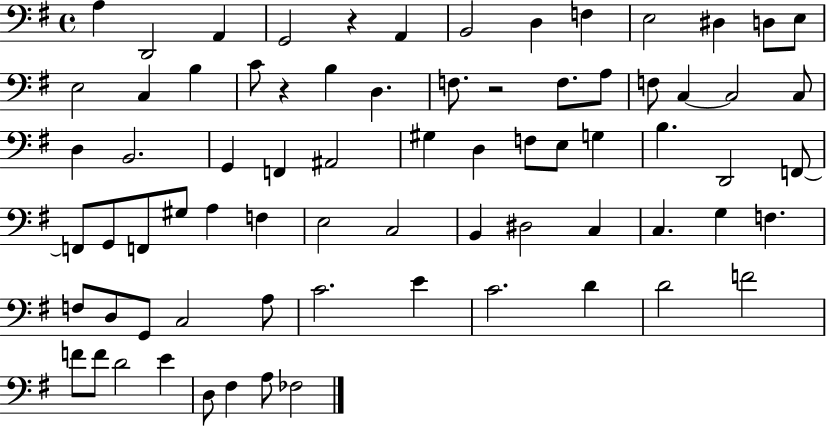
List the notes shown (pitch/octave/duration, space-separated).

A3/q D2/h A2/q G2/h R/q A2/q B2/h D3/q F3/q E3/h D#3/q D3/e E3/e E3/h C3/q B3/q C4/e R/q B3/q D3/q. F3/e. R/h F3/e. A3/e F3/e C3/q C3/h C3/e D3/q B2/h. G2/q F2/q A#2/h G#3/q D3/q F3/e E3/e G3/q B3/q. D2/h F2/e F2/e G2/e F2/e G#3/e A3/q F3/q E3/h C3/h B2/q D#3/h C3/q C3/q. G3/q F3/q. F3/e D3/e G2/e C3/h A3/e C4/h. E4/q C4/h. D4/q D4/h F4/h F4/e F4/e D4/h E4/q D3/e F#3/q A3/e Fb3/h